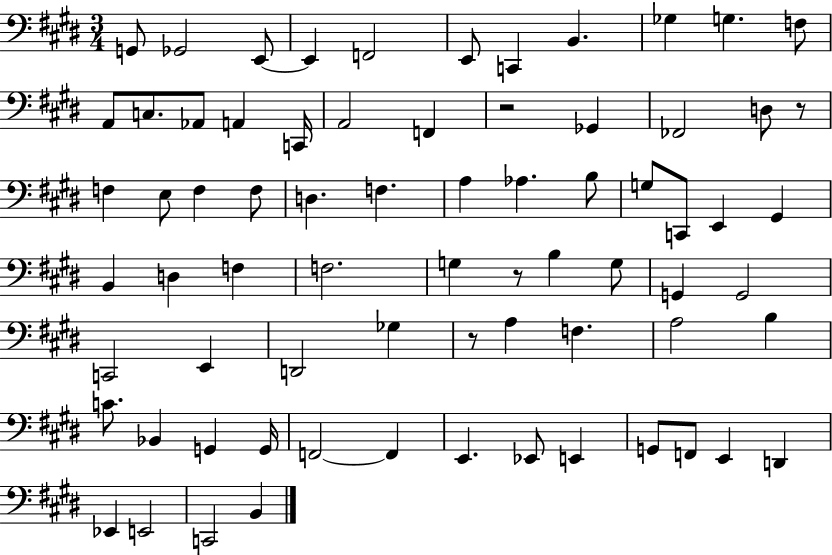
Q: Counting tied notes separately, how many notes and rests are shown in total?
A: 72